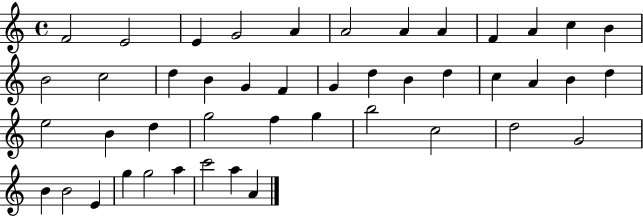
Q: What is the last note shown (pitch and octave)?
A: A4